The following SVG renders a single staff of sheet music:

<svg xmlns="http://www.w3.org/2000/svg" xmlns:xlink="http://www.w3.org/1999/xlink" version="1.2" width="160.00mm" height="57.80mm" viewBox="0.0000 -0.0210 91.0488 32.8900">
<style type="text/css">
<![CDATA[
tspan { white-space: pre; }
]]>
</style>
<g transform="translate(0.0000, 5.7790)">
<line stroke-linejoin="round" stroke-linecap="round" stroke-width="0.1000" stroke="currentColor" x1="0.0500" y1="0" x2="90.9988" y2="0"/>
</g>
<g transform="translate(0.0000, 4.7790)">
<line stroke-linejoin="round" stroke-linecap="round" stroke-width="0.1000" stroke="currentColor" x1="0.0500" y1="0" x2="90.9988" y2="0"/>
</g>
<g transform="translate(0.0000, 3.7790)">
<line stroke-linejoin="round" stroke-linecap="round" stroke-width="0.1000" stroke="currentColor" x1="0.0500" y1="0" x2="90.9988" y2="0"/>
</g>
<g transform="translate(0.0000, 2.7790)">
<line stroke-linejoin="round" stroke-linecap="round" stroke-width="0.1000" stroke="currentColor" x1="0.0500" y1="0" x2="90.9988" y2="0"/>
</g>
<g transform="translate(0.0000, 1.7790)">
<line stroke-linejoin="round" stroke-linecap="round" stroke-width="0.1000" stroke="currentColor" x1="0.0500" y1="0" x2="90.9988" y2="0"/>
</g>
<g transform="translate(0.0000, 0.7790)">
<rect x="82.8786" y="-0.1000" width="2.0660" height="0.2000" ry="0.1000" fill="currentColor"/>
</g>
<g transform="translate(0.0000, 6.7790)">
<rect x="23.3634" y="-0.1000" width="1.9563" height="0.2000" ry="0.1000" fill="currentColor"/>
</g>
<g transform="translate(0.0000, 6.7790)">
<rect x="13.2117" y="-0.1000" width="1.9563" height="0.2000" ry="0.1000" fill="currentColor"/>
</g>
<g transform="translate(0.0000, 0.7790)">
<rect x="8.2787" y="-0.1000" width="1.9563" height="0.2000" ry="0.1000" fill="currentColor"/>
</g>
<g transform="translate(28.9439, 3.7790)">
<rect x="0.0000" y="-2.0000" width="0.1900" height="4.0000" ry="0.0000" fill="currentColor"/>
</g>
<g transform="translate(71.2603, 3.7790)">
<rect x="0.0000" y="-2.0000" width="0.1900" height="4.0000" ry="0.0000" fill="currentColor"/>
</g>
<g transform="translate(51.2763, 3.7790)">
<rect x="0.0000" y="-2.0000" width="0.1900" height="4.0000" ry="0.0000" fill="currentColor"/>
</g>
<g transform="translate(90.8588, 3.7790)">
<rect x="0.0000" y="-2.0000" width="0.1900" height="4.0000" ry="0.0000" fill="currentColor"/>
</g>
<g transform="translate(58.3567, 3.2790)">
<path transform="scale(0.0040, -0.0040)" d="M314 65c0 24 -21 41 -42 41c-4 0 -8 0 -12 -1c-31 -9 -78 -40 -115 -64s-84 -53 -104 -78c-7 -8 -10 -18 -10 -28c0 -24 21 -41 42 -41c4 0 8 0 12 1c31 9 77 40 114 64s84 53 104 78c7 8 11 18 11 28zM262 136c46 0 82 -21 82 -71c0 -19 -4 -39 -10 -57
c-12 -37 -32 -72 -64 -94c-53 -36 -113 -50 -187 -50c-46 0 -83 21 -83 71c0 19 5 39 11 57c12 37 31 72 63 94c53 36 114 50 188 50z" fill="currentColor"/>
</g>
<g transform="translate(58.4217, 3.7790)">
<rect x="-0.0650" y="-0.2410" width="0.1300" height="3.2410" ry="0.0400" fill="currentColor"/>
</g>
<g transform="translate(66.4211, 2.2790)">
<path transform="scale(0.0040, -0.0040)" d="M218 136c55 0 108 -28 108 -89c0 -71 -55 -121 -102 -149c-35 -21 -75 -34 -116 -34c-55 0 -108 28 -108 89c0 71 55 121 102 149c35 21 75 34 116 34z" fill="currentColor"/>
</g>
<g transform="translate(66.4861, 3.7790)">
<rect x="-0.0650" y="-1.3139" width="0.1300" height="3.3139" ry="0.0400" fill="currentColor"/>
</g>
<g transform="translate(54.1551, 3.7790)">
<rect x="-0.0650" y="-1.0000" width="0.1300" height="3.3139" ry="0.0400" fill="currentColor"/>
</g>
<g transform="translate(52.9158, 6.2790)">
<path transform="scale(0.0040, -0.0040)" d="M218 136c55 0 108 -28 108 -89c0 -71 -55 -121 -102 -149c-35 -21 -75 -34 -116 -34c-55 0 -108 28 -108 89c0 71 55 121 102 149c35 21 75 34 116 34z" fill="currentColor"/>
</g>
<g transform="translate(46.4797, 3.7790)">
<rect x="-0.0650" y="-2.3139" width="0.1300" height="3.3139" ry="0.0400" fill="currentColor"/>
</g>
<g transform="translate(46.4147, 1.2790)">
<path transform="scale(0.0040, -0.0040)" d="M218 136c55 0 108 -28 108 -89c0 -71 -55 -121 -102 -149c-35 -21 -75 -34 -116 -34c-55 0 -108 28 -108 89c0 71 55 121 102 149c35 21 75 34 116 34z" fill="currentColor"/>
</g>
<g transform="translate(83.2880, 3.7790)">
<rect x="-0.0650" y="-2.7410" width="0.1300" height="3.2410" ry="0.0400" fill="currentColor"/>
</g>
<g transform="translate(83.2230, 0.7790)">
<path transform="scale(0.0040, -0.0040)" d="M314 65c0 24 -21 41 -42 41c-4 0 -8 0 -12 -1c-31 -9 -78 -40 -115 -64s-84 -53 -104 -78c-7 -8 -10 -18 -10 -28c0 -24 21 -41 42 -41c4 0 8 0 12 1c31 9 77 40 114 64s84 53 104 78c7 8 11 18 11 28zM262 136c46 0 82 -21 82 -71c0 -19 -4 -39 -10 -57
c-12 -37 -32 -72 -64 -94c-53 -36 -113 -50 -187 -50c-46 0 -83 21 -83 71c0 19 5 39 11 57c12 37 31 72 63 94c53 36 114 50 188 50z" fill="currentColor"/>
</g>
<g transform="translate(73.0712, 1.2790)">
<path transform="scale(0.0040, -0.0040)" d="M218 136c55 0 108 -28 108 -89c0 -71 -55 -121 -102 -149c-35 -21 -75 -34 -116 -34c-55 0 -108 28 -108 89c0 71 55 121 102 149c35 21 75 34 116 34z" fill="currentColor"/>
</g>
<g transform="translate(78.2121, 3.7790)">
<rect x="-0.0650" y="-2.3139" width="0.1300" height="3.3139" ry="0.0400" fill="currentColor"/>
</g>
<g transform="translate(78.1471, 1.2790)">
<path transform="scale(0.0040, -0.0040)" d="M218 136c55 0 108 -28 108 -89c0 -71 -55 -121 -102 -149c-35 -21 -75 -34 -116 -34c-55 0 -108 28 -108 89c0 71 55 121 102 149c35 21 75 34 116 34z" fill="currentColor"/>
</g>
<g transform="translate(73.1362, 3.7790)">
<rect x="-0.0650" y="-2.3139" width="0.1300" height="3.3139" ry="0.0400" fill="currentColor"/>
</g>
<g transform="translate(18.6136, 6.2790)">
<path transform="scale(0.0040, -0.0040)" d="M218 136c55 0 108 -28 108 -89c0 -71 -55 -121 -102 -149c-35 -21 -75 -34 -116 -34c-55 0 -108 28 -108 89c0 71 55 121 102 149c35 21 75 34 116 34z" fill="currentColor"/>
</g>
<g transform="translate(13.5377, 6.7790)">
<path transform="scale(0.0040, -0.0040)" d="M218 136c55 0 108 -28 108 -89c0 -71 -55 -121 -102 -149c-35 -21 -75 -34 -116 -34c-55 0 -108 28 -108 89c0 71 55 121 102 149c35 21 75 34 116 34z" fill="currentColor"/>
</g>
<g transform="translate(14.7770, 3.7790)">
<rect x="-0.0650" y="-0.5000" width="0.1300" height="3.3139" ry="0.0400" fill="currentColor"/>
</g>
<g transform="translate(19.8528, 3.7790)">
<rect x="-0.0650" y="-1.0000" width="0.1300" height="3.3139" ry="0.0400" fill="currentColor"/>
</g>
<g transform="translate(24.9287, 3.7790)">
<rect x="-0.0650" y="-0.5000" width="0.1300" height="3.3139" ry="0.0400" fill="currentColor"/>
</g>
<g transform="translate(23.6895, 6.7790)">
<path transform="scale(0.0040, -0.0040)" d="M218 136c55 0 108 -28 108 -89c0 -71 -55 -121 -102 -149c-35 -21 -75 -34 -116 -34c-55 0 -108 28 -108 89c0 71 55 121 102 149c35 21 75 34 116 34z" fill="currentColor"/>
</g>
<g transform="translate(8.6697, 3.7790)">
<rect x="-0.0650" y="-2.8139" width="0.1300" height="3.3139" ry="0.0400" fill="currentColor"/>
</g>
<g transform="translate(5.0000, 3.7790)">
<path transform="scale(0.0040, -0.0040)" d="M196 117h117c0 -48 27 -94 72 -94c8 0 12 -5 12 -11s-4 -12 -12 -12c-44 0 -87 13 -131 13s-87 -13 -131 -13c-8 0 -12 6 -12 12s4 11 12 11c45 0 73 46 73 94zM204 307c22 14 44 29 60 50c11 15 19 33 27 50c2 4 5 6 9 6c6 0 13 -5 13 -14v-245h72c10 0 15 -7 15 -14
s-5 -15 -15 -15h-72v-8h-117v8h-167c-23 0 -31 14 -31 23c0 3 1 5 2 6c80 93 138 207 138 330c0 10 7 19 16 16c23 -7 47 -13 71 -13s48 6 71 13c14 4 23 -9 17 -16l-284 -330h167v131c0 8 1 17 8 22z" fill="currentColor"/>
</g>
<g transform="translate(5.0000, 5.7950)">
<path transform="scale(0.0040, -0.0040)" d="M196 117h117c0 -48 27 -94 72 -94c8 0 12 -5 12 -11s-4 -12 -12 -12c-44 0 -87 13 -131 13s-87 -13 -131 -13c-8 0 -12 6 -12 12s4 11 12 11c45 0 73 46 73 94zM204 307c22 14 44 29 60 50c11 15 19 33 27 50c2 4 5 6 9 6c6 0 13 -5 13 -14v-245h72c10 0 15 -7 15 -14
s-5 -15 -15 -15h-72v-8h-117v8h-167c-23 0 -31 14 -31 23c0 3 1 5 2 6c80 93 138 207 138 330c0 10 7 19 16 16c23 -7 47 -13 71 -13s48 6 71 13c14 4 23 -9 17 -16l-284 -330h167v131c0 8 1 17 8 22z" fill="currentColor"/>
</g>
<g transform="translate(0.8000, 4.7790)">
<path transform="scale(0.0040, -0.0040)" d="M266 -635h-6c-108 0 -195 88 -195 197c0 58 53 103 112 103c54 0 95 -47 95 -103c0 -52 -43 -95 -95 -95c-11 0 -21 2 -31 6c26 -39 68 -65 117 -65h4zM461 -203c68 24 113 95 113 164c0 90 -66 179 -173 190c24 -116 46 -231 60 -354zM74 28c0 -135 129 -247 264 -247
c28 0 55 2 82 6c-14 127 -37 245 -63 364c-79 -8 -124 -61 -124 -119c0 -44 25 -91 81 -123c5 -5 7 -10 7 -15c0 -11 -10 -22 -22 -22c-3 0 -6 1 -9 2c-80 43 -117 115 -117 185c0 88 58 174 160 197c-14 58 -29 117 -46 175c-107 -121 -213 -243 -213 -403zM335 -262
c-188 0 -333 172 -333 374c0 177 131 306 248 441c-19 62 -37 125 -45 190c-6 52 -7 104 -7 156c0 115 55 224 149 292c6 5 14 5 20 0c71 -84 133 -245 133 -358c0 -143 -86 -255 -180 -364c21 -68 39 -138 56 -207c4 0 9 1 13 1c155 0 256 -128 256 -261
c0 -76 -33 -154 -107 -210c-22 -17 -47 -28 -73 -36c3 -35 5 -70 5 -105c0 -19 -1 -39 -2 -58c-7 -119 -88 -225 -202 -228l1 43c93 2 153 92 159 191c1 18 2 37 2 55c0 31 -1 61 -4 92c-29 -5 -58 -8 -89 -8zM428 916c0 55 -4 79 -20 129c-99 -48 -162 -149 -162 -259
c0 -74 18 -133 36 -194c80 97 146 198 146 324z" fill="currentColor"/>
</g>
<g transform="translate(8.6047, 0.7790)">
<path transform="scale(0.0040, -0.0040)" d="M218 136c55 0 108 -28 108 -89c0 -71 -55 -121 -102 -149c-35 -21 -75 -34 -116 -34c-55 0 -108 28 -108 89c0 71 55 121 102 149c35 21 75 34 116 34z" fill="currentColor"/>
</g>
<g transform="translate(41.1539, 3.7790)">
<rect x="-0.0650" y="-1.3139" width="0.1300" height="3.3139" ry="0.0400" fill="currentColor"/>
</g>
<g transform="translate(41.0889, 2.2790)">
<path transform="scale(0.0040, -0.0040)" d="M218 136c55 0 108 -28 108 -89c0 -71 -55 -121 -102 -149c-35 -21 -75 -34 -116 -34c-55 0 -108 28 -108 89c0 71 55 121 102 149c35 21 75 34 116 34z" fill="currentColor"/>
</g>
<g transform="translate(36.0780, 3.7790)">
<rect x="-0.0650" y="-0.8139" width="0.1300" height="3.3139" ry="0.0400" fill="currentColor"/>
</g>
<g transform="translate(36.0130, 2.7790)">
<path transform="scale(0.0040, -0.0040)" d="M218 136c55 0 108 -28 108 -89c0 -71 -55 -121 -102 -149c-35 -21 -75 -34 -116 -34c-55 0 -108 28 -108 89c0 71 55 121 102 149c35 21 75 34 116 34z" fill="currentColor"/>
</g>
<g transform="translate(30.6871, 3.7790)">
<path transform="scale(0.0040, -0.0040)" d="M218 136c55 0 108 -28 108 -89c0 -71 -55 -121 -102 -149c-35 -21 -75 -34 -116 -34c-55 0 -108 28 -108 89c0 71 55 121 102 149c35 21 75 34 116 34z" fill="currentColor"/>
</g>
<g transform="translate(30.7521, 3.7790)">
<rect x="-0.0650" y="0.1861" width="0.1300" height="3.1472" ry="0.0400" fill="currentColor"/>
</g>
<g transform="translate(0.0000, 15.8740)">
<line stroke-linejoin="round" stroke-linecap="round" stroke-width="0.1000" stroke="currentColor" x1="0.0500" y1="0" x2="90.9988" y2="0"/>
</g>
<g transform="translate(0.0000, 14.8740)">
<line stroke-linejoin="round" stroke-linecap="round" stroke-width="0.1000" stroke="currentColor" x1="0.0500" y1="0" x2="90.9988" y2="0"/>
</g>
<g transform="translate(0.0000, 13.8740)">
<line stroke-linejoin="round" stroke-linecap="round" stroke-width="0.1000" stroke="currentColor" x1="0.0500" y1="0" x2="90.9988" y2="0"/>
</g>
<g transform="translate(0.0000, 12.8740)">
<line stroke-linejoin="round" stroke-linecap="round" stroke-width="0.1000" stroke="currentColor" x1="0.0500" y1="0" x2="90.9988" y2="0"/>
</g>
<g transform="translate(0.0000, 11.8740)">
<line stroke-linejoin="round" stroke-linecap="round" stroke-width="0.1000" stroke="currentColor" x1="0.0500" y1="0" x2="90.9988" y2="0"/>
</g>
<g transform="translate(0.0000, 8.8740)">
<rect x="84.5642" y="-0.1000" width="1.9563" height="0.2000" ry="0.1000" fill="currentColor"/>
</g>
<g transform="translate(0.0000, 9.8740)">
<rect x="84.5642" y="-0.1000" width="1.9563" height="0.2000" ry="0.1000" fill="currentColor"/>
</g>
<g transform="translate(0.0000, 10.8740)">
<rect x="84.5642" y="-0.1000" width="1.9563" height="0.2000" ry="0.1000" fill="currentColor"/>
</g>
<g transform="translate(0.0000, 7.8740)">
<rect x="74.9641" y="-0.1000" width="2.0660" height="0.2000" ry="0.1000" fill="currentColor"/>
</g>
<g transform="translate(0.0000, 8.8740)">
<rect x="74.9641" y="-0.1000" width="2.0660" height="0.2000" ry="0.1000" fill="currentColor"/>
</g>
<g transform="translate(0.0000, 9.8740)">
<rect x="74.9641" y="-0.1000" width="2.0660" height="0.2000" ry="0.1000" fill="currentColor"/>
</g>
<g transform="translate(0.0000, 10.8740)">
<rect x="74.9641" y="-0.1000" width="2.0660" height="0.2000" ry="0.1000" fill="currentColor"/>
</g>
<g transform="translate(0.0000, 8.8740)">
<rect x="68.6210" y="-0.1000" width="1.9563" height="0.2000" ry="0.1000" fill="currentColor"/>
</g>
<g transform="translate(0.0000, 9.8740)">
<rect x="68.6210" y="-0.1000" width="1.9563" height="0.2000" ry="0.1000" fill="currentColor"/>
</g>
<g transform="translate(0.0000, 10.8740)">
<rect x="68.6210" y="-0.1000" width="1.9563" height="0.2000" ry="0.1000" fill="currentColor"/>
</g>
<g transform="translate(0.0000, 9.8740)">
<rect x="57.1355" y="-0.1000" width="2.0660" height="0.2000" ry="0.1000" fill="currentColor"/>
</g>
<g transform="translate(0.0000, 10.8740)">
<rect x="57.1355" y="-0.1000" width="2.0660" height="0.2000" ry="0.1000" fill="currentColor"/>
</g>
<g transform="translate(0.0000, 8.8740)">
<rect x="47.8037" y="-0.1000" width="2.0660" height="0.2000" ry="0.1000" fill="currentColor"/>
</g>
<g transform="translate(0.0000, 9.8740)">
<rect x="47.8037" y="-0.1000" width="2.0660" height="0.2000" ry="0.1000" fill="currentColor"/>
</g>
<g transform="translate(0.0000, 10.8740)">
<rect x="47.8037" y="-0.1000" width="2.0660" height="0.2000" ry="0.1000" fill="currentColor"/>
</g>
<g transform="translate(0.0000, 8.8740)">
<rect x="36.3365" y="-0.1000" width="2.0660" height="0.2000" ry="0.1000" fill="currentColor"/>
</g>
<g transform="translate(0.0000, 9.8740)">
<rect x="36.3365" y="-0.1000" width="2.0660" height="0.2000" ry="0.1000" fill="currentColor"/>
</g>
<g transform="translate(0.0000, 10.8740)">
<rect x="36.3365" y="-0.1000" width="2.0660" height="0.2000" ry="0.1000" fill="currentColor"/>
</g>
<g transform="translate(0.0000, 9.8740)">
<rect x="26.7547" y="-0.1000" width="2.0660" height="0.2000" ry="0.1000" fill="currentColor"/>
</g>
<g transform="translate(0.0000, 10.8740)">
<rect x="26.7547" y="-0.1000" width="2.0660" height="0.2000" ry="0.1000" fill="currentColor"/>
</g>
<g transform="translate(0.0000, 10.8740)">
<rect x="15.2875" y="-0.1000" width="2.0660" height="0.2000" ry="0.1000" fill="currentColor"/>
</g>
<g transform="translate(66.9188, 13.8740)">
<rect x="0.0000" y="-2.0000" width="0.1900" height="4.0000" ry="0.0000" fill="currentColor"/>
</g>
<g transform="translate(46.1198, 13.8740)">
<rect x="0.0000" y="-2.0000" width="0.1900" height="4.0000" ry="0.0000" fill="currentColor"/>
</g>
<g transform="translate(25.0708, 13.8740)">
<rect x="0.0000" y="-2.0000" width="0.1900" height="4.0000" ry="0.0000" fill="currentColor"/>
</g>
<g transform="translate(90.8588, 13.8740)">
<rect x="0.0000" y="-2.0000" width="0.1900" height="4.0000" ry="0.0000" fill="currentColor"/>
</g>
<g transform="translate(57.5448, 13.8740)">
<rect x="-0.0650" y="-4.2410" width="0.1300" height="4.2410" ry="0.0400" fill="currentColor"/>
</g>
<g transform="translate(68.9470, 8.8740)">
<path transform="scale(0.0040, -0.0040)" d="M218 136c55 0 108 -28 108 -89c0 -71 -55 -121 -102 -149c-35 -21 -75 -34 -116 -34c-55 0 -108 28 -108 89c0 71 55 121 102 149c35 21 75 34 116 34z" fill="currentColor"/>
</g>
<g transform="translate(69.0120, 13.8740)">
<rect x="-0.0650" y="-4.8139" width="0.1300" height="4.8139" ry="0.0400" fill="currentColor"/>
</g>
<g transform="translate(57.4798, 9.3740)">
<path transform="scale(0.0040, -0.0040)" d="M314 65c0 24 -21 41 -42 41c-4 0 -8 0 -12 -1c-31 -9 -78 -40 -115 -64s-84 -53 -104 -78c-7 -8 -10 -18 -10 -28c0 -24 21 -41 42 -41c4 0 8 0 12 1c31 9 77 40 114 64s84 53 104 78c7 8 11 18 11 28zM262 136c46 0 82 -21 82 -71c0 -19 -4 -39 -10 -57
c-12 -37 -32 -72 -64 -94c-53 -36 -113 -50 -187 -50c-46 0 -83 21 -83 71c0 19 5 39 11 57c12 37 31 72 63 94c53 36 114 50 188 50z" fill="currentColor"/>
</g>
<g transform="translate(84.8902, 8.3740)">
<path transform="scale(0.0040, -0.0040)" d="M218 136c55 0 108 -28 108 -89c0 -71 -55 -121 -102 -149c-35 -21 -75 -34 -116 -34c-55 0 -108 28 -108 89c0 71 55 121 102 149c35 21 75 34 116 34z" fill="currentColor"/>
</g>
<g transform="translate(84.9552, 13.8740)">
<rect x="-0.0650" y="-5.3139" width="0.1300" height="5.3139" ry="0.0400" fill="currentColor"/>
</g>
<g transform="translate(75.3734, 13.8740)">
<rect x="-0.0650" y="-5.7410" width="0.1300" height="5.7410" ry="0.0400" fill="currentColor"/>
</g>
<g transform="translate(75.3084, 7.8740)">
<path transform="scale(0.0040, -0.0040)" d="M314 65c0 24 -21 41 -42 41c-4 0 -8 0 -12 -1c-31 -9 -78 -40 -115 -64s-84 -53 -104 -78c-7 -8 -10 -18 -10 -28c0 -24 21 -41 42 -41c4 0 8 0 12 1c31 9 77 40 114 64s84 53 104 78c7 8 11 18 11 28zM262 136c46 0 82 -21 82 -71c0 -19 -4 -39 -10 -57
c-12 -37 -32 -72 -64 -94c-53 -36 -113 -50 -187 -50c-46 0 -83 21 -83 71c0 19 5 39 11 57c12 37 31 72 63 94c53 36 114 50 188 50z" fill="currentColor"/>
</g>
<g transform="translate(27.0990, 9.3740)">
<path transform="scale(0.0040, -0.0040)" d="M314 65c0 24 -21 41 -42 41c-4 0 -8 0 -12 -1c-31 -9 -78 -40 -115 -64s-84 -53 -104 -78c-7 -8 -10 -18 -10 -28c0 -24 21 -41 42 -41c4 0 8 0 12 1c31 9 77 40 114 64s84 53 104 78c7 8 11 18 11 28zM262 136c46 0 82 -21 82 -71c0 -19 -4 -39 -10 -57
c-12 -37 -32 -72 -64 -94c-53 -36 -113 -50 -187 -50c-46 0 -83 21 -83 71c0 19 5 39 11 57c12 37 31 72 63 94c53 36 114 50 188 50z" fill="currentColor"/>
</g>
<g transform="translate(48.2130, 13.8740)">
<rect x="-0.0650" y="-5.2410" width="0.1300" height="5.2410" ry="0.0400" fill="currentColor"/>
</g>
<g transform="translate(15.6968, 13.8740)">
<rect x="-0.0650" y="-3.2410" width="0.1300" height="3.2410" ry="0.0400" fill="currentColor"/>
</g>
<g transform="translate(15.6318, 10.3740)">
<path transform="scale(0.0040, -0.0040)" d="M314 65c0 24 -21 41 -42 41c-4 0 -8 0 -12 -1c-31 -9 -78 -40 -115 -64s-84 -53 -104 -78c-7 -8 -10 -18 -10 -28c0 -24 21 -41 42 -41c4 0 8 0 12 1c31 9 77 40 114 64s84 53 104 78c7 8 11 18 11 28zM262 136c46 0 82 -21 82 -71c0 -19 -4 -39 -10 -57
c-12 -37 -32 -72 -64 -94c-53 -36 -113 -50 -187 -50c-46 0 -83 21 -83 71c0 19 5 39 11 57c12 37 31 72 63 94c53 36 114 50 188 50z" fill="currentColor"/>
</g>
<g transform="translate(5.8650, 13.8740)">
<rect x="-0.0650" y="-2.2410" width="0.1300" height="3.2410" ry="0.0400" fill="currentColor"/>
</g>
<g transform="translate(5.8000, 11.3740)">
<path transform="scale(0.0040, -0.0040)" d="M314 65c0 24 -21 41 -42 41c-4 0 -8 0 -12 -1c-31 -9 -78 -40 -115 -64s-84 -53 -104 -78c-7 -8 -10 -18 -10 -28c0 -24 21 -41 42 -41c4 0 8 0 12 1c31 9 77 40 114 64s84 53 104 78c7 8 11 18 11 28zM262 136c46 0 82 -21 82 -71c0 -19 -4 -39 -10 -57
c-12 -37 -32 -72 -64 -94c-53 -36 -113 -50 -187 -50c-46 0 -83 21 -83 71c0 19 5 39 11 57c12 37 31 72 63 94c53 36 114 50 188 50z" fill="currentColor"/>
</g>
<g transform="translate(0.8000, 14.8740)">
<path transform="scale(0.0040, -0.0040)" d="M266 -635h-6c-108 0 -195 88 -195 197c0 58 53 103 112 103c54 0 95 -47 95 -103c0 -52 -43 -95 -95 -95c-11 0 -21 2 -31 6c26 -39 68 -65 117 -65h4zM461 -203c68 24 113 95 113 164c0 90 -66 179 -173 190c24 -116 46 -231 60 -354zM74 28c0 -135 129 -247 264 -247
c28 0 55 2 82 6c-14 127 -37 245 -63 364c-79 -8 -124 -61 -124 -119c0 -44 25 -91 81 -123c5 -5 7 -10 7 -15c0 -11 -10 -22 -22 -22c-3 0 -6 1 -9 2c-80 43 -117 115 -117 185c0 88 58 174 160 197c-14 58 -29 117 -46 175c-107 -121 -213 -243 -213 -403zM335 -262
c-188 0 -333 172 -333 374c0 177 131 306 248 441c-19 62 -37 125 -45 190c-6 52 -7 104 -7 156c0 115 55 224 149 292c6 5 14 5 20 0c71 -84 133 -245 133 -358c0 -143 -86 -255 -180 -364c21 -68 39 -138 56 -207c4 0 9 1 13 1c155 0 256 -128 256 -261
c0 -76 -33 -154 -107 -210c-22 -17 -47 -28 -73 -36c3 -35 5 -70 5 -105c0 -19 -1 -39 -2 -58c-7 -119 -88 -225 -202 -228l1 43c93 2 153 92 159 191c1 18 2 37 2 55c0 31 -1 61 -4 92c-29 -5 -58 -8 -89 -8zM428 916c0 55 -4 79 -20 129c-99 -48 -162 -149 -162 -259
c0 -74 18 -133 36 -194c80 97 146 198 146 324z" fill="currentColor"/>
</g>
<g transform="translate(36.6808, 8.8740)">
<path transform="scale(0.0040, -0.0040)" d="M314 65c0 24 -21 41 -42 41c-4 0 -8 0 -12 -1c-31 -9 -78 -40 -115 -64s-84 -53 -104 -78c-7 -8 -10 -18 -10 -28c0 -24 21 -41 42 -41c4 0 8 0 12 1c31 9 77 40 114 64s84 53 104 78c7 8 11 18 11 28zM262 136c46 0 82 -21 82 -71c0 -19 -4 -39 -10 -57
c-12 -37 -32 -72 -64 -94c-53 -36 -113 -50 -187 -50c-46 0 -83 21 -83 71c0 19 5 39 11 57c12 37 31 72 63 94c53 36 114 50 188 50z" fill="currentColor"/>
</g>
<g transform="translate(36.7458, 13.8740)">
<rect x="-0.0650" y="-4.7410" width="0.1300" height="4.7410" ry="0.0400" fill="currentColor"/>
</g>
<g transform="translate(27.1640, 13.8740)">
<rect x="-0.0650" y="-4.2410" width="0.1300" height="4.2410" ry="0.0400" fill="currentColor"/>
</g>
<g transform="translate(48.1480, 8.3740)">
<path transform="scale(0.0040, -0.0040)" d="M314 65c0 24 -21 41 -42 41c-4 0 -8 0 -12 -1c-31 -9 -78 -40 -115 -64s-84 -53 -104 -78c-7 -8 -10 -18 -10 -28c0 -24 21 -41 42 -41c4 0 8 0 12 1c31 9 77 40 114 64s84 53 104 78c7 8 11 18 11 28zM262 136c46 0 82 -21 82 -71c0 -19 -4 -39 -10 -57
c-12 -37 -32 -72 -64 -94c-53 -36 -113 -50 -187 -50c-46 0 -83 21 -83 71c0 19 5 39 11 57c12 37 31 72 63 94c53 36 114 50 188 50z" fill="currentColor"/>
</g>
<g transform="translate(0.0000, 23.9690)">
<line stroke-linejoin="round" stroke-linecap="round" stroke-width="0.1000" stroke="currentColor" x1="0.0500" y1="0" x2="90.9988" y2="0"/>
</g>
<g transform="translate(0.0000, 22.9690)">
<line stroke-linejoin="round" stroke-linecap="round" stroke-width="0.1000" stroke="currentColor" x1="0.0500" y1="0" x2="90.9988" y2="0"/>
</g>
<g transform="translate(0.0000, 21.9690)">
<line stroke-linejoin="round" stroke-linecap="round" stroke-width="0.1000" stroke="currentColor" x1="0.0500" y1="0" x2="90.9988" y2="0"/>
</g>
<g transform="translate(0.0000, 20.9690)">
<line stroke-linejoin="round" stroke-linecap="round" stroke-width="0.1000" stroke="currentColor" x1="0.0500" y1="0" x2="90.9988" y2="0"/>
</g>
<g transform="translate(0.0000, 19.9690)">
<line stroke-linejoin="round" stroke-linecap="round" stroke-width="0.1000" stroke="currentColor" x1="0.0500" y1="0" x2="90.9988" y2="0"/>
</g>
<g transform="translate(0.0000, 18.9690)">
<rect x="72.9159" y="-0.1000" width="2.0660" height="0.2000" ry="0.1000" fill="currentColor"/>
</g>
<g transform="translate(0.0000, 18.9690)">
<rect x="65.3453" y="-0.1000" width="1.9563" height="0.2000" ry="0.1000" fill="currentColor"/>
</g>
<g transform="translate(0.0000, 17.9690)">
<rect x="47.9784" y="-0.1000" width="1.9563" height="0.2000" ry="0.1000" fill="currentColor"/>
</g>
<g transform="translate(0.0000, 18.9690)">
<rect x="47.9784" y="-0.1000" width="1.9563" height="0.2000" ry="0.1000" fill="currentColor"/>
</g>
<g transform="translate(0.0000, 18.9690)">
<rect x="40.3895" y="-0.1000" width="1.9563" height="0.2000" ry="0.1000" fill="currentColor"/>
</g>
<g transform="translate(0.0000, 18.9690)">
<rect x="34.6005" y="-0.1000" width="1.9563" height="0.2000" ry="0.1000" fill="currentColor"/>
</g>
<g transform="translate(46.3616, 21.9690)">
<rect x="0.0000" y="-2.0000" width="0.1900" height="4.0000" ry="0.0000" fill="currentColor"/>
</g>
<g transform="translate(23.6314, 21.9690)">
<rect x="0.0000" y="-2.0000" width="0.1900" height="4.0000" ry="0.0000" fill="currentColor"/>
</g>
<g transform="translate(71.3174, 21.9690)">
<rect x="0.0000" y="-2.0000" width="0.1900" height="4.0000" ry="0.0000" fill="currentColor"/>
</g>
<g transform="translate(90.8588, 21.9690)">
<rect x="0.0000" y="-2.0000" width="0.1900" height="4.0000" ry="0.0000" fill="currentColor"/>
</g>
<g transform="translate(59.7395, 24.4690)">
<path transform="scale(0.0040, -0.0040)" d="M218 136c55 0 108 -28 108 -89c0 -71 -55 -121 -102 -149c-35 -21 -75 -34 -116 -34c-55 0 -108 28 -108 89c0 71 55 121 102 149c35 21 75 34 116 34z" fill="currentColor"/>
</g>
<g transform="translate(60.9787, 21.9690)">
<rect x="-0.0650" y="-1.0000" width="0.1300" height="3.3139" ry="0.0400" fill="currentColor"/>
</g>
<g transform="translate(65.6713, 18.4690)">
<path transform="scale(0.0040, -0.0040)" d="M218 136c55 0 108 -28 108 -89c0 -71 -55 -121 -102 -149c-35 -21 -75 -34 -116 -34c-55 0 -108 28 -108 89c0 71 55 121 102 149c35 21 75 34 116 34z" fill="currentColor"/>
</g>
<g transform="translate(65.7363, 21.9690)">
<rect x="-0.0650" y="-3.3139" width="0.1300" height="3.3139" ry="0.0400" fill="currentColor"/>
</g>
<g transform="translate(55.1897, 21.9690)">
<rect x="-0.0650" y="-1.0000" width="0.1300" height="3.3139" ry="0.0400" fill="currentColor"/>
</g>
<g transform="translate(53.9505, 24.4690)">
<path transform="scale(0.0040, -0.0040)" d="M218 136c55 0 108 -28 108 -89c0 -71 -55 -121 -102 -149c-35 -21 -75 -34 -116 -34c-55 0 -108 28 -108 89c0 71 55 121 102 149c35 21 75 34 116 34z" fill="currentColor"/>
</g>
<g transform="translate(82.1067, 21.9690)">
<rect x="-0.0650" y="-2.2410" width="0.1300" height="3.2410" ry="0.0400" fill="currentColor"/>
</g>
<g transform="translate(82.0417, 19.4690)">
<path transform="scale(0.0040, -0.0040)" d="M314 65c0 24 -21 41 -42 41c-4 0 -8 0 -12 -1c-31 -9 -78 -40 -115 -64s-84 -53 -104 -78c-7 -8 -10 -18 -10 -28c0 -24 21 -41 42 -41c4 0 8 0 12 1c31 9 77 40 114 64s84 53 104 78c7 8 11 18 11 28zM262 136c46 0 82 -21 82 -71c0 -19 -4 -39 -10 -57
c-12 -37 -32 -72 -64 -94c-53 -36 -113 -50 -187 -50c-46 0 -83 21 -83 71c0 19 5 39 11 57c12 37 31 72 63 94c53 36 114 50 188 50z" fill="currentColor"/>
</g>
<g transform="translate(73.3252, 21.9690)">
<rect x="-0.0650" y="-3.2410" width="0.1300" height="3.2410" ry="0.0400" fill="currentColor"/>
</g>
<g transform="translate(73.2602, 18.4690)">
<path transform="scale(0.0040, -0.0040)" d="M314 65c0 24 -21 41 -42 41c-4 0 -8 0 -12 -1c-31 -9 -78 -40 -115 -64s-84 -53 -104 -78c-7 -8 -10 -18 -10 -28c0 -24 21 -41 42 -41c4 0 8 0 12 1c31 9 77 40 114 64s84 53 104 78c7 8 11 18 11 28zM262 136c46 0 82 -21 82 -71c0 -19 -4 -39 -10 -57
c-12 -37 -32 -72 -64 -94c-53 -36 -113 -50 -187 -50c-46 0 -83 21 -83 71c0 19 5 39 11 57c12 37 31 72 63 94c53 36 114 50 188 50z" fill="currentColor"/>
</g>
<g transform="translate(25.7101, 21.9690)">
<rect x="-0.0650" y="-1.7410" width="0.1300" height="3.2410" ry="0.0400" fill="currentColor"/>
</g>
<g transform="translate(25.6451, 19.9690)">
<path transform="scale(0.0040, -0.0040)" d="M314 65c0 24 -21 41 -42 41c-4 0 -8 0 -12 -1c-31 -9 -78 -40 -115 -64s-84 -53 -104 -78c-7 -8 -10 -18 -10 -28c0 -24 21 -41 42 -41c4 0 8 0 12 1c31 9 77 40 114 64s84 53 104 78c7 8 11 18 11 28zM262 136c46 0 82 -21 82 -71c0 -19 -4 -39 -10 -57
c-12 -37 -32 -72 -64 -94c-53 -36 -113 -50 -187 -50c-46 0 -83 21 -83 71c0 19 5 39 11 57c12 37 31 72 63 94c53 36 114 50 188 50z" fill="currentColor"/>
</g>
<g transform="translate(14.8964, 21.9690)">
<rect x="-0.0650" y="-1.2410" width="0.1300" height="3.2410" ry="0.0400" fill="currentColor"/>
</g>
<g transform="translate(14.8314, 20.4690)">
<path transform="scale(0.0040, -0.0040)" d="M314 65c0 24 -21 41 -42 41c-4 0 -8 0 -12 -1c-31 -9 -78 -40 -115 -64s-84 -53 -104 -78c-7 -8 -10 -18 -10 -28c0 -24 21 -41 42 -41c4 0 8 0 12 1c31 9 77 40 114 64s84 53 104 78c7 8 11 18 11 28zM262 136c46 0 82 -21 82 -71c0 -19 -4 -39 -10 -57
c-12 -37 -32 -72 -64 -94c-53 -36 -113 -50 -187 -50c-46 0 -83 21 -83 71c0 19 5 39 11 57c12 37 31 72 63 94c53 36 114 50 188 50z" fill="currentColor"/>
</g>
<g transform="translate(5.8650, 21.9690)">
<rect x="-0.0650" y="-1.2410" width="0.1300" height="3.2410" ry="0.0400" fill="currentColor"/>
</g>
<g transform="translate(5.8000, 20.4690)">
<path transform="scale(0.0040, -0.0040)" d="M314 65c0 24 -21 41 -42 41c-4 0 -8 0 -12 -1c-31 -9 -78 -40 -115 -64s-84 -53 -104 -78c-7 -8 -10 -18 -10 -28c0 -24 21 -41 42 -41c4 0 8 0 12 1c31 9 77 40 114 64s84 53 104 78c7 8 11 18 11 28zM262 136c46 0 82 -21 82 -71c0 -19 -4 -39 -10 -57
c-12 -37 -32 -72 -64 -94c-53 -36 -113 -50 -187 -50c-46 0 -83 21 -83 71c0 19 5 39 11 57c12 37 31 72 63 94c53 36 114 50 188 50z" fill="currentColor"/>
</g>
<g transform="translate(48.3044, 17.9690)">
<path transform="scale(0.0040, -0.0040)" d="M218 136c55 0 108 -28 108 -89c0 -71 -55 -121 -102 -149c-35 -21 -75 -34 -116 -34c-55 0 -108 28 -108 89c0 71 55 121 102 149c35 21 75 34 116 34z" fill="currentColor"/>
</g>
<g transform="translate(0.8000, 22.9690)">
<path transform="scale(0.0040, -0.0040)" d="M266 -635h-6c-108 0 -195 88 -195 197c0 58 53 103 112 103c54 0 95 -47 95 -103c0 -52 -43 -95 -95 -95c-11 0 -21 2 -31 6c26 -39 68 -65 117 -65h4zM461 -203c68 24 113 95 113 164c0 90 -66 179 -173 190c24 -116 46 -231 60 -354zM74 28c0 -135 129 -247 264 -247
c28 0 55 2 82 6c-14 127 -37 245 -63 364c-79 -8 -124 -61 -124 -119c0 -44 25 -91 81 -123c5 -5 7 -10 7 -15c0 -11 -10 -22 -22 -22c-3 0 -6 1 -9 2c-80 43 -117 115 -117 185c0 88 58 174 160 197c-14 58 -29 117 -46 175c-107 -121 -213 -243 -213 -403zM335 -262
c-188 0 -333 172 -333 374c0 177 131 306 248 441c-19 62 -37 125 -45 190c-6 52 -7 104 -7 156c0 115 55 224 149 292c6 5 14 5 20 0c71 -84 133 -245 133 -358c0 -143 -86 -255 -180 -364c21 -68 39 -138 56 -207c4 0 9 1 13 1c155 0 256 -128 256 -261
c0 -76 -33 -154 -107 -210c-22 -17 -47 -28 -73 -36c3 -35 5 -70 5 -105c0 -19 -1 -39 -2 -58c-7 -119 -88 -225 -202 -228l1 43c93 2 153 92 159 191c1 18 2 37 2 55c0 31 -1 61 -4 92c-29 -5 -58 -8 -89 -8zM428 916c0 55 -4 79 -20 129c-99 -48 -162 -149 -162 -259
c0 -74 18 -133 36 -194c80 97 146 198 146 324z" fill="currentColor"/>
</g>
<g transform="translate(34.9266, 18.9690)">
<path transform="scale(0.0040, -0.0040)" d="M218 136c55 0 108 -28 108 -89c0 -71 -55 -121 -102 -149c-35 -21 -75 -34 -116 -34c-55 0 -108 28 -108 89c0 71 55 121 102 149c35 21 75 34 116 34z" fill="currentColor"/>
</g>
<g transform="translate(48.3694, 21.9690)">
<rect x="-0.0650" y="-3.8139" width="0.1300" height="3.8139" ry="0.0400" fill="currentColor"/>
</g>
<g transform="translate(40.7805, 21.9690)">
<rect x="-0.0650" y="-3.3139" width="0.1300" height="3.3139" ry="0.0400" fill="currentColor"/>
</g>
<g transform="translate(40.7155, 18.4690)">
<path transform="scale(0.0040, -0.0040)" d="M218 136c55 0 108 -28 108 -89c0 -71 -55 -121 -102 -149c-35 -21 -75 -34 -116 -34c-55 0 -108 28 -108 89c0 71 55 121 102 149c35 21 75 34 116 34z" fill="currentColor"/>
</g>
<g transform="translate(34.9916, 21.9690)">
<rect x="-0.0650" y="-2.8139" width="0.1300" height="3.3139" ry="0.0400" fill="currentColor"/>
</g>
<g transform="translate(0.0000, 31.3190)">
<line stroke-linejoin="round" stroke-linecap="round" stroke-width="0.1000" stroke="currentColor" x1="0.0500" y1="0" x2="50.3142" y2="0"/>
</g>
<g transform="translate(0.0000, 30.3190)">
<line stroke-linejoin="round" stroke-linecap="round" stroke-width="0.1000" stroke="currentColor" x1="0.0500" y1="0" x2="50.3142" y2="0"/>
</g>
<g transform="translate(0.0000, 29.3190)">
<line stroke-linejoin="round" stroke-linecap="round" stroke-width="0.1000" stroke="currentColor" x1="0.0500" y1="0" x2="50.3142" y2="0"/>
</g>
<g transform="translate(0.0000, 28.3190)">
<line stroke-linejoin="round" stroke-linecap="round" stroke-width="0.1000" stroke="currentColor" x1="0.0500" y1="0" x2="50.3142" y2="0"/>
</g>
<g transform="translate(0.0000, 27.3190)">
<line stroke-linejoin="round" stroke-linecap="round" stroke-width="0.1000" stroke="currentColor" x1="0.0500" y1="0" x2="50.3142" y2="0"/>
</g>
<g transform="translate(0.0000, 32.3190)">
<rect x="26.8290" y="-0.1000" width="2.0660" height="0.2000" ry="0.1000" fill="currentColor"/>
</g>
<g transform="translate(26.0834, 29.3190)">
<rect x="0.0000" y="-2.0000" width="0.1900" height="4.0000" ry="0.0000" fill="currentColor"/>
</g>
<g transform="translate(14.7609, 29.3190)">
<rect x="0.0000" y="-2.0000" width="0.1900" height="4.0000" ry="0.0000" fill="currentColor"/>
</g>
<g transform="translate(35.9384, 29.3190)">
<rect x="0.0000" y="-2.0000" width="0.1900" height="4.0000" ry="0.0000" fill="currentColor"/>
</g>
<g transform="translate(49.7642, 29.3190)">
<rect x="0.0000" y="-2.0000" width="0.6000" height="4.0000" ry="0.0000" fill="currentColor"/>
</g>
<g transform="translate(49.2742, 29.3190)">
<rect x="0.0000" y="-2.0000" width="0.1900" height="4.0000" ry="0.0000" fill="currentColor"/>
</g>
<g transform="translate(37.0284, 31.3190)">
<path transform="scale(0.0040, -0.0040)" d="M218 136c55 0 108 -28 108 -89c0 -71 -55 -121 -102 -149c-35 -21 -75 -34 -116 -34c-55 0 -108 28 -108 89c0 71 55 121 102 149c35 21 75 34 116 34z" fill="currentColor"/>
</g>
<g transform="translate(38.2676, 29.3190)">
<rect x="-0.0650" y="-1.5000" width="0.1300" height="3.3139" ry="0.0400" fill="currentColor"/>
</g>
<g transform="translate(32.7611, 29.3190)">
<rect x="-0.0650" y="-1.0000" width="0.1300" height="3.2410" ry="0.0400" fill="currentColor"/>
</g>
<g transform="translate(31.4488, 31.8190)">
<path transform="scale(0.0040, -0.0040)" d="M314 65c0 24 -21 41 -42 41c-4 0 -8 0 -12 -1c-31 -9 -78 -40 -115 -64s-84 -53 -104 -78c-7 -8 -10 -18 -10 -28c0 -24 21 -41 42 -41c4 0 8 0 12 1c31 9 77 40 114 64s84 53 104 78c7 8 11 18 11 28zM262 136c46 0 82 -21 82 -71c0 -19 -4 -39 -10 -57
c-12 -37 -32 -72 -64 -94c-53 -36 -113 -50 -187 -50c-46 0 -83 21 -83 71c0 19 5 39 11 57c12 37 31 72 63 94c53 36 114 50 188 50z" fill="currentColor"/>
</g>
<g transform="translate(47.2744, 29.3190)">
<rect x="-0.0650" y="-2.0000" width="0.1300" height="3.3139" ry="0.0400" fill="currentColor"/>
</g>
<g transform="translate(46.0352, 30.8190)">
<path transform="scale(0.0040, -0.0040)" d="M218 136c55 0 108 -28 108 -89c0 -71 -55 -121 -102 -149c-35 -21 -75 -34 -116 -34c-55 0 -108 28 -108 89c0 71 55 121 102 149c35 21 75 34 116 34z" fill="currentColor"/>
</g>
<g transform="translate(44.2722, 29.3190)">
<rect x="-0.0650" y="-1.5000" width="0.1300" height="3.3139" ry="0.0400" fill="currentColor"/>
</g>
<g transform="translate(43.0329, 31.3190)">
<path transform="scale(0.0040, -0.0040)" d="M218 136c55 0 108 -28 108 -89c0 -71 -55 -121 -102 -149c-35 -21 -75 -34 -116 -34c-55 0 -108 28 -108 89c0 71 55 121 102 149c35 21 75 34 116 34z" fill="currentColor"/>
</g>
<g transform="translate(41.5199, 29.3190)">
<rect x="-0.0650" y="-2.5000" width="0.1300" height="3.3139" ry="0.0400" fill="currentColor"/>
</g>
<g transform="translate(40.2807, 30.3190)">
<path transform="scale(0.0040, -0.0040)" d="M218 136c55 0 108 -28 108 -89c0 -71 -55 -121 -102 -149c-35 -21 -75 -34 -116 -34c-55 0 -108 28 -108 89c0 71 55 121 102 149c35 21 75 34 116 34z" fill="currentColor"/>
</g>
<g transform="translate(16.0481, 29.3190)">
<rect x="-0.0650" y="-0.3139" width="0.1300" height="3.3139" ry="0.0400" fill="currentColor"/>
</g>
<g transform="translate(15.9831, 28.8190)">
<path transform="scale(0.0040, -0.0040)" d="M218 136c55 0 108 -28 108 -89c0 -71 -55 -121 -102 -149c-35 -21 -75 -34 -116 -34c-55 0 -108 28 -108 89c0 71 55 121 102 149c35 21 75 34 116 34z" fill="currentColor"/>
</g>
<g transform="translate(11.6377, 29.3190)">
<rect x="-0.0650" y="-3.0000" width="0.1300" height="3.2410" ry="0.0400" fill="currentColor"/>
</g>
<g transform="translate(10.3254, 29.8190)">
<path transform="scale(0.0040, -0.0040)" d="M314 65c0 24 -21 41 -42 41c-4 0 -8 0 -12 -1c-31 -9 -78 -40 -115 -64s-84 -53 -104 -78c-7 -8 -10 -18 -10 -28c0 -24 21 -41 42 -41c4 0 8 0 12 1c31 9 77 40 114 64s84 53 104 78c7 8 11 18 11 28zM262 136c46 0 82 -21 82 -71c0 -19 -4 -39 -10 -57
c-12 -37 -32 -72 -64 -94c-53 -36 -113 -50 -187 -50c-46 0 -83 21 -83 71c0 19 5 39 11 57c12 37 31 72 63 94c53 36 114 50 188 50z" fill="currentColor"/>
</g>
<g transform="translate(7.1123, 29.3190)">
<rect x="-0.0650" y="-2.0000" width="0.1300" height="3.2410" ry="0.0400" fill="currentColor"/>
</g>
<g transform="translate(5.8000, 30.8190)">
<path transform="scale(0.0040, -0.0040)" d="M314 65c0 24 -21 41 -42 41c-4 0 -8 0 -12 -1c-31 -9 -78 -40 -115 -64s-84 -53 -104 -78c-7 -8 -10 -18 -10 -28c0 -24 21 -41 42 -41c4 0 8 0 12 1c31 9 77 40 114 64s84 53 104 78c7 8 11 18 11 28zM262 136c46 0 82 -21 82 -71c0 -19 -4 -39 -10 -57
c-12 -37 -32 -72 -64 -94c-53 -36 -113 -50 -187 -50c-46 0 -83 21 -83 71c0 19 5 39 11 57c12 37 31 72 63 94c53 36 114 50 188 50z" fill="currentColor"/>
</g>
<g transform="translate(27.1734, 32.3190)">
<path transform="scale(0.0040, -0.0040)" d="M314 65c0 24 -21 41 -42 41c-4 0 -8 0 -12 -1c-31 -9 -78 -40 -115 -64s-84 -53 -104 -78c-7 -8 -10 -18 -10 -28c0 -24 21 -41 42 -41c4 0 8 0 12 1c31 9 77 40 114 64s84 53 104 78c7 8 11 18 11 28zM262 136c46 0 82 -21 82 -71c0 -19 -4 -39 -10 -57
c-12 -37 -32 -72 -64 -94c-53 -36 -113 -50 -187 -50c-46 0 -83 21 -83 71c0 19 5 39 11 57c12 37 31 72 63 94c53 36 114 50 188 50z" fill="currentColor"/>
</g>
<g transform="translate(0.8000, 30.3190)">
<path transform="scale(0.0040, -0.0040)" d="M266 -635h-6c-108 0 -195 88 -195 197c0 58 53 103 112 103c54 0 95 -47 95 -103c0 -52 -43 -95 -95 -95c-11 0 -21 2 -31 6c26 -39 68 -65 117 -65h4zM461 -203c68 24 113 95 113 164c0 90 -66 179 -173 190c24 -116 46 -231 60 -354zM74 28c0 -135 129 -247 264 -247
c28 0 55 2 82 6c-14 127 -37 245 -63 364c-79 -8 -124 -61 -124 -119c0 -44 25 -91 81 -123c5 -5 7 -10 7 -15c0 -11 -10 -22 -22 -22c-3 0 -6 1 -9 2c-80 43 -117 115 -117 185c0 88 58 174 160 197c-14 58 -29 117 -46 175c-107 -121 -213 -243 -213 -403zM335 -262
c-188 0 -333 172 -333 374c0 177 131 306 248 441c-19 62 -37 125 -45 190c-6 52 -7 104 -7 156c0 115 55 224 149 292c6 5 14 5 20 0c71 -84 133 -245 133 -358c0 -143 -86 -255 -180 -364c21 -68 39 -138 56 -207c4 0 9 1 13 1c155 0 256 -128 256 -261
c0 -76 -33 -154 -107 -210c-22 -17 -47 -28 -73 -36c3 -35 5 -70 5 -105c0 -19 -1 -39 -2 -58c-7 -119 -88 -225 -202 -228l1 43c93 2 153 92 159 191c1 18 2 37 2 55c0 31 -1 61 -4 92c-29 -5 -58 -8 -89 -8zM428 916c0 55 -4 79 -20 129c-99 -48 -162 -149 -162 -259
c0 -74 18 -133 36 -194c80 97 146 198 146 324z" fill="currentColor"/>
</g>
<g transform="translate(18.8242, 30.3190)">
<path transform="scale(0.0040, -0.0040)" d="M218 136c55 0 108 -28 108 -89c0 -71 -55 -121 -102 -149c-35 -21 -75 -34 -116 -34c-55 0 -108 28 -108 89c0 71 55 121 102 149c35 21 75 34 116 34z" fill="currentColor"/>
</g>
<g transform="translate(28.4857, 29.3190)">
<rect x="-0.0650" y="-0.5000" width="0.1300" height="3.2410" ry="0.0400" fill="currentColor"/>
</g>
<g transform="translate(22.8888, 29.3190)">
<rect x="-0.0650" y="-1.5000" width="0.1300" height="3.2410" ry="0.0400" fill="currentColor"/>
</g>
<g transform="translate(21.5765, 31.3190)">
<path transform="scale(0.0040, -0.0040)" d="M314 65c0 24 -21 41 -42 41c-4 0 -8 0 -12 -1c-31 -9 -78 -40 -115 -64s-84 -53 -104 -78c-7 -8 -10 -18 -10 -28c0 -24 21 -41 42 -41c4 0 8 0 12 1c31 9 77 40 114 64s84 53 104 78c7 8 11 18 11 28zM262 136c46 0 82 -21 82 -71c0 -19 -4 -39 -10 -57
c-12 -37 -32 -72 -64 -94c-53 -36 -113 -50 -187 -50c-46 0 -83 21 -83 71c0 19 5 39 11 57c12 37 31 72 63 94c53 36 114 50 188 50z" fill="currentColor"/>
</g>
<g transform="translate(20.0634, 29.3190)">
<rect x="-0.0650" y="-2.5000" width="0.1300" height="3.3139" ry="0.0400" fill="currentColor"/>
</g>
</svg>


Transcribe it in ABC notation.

X:1
T:
M:4/4
L:1/8
K:C
a2 C2 D2 C2 | B2 d2 e2 g2 | D2 c4 e2 | g2 g2 a4 |
g4 b4 | d'4 e'4 | f'4 d'4 | e'2 g'4 f'2 |
e4 e4 | f4 a2 b2 | c'2 D2 D2 b2 | b4 g4 |
F4 A4 | c2 G2 E4 | C4 D4 | E2 G2 E2 F2 |]